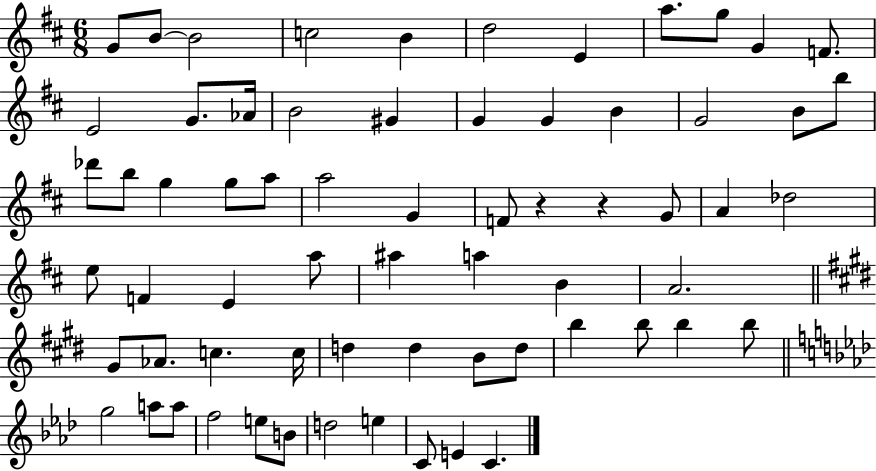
{
  \clef treble
  \numericTimeSignature
  \time 6/8
  \key d \major
  g'8 b'8~ b'2 | c''2 b'4 | d''2 e'4 | a''8. g''8 g'4 f'8. | \break e'2 g'8. aes'16 | b'2 gis'4 | g'4 g'4 b'4 | g'2 b'8 b''8 | \break des'''8 b''8 g''4 g''8 a''8 | a''2 g'4 | f'8 r4 r4 g'8 | a'4 des''2 | \break e''8 f'4 e'4 a''8 | ais''4 a''4 b'4 | a'2. | \bar "||" \break \key e \major gis'8 aes'8. c''4. c''16 | d''4 d''4 b'8 d''8 | b''4 b''8 b''4 b''8 | \bar "||" \break \key f \minor g''2 a''8 a''8 | f''2 e''8 b'8 | d''2 e''4 | c'8 e'4 c'4. | \break \bar "|."
}